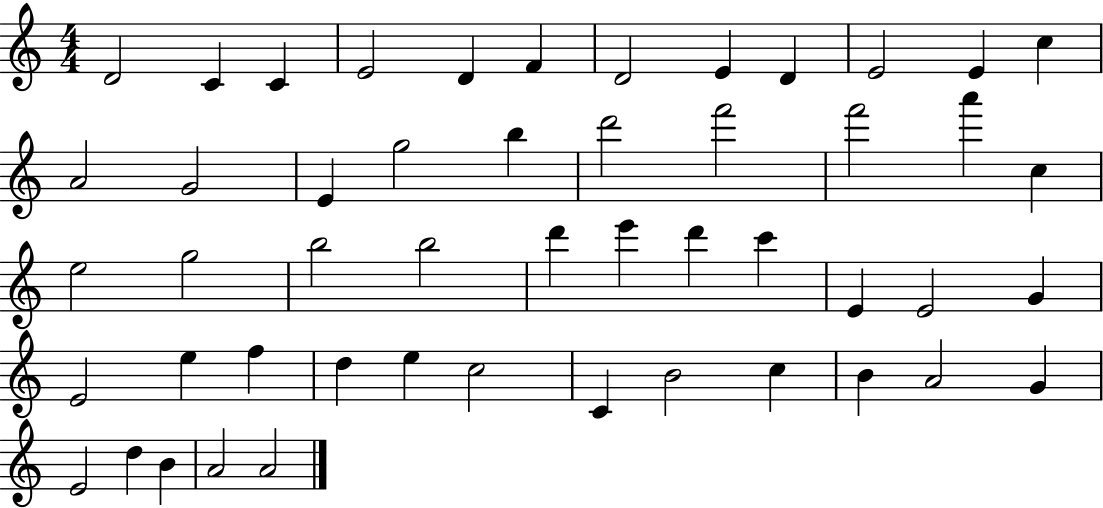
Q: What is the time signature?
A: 4/4